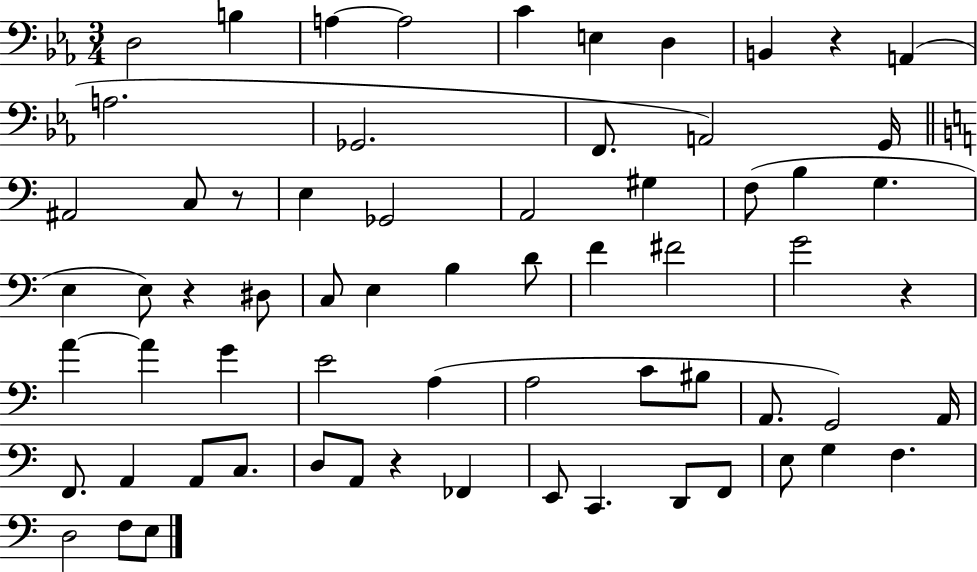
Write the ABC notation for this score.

X:1
T:
M:3/4
L:1/8
K:Eb clef=bass
D,4 =B,2 | =A,2- =A,4 | C2 =E,2 D,2 | =B,,2 z2 (=A,,2 |
=A,6 | _G,,6 | F,,3/2 =A,,4) G,,/2 ||
K:C clef=bass
^A,,4 C, z | E,2 _G,,4 | A,,4 ^G,2 | (F, B,2 G,3 |
E,2 E,) z2 ^D, | C, E,2 B,2 D | F2 ^F4 | G4 z2 |
A2- A2 G2 | E4 (A,2 | A,4 C ^B, | A,,3/2 G,,4) A,,/2 |
F,,3/2 A,,2 A,, C,3/2 | D, A,, z2 _F,,2 | E,, C,,3 D,, F,, | E, G,2 F,3 |
D,4 F, E, |]